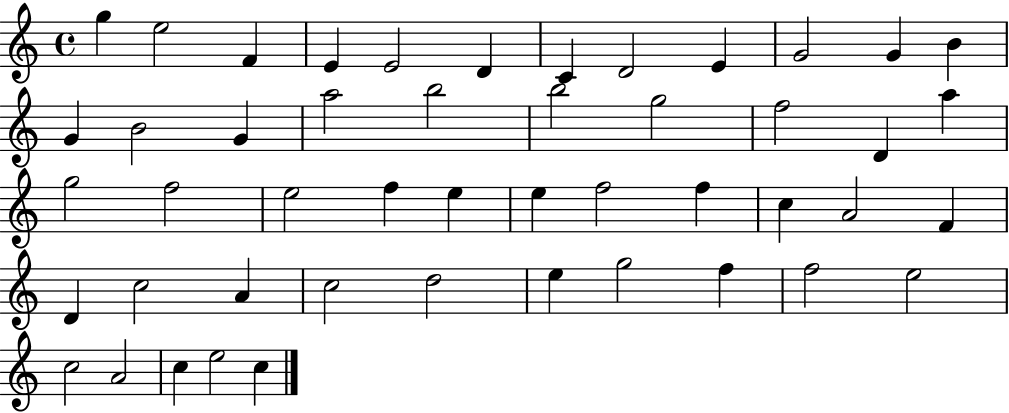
{
  \clef treble
  \time 4/4
  \defaultTimeSignature
  \key c \major
  g''4 e''2 f'4 | e'4 e'2 d'4 | c'4 d'2 e'4 | g'2 g'4 b'4 | \break g'4 b'2 g'4 | a''2 b''2 | b''2 g''2 | f''2 d'4 a''4 | \break g''2 f''2 | e''2 f''4 e''4 | e''4 f''2 f''4 | c''4 a'2 f'4 | \break d'4 c''2 a'4 | c''2 d''2 | e''4 g''2 f''4 | f''2 e''2 | \break c''2 a'2 | c''4 e''2 c''4 | \bar "|."
}